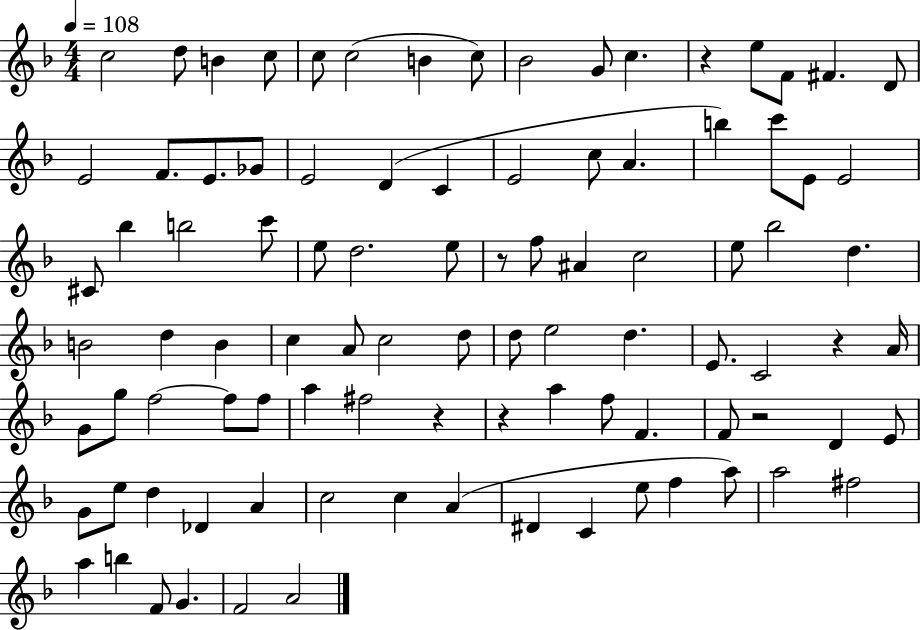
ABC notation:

X:1
T:
M:4/4
L:1/8
Q:1/4=108
K:F
c4 d =B2 c | c (c4 =B2 c) | B4 G c3 | z2 e F ^F3 D |
E4 F3/2 E3/2 _G | E4 (D2 C2 | E4 c A3 | =b2) c' E E4 |
^C b2 =b4 =c' | e d6 e | z f ^A2 c4 | e b4 d3 |
=B4 d2 =B2 | c2 A c4 d | d e4 d3 | E3/2 C4 z2 A/2 |
G g f4- f f | a2 ^f4 z2 | z2 a2 f F3 | F z4 D2 E |
G e d2 _D2 A2 | c4 c2 (A2 | ^D2 C2 e f2 a) | a4 ^f4 |
a2 =b2 F G3 | F4 A4 |]